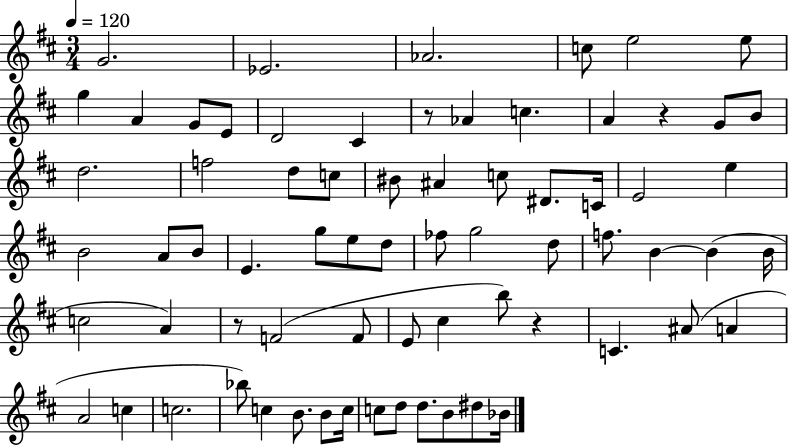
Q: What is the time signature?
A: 3/4